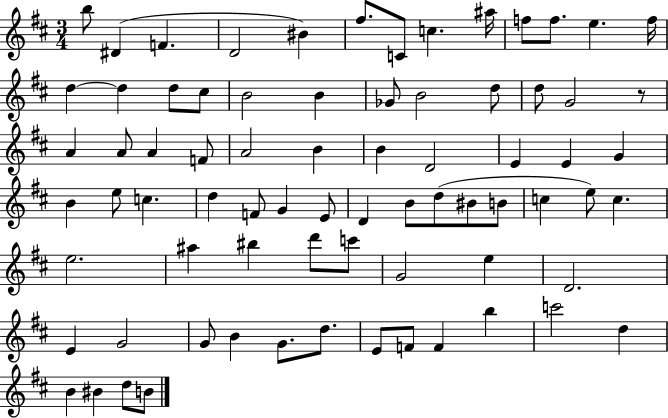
{
  \clef treble
  \numericTimeSignature
  \time 3/4
  \key d \major
  b''8 dis'4( f'4. | d'2 bis'4) | fis''8. c'8 c''4. ais''16 | f''8 f''8. e''4. f''16 | \break d''4~ d''4 d''8 cis''8 | b'2 b'4 | ges'8 b'2 d''8 | d''8 g'2 r8 | \break a'4 a'8 a'4 f'8 | a'2 b'4 | b'4 d'2 | e'4 e'4 g'4 | \break b'4 e''8 c''4. | d''4 f'8 g'4 e'8 | d'4 b'8 d''8( bis'8 b'8 | c''4 e''8) c''4. | \break e''2. | ais''4 bis''4 d'''8 c'''8 | g'2 e''4 | d'2. | \break e'4 g'2 | g'8 b'4 g'8. d''8. | e'8 f'8 f'4 b''4 | c'''2 d''4 | \break b'4 bis'4 d''8 b'8 | \bar "|."
}